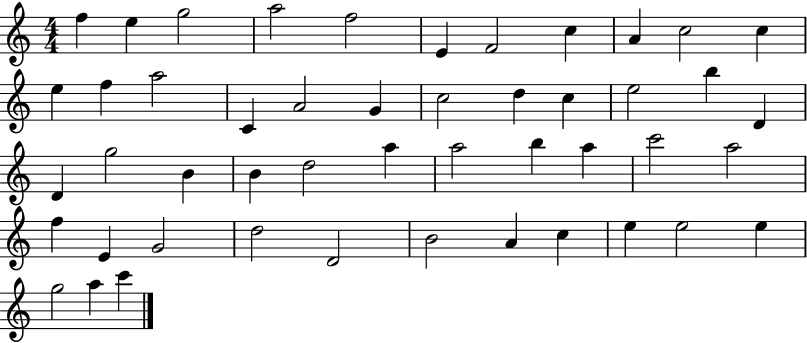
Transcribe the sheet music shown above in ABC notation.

X:1
T:
M:4/4
L:1/8
K:C
f2 e2 g4 | a4 f4 | E2 F4 c2 | A2 c4 c2 |
e2 f2 a4 | C2 A4 G2 | c4 d2 c2 | e4 b2 D2 |
D2 g4 B2 | B2 d4 a2 | a4 b2 a2 | c'4 a4 |
f2 E2 G4 | d4 D4 | B4 A2 c2 | e2 e4 e2 |
g4 a2 c'2 |]